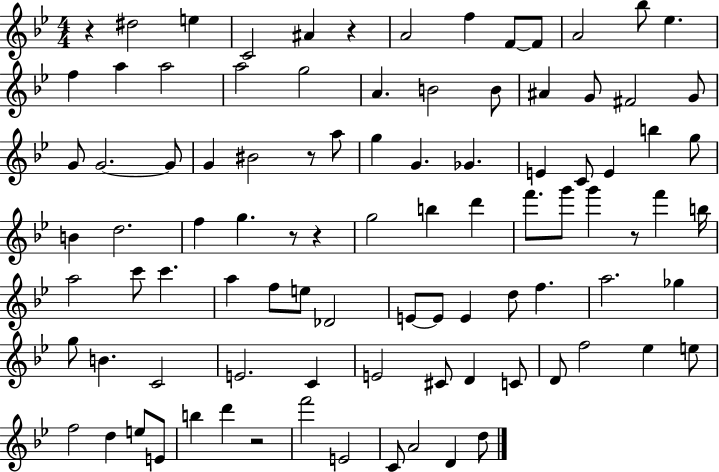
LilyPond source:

{
  \clef treble
  \numericTimeSignature
  \time 4/4
  \key bes \major
  r4 dis''2 e''4 | c'2 ais'4 r4 | a'2 f''4 f'8~ f'8 | a'2 bes''8 ees''4. | \break f''4 a''4 a''2 | a''2 g''2 | a'4. b'2 b'8 | ais'4 g'8 fis'2 g'8 | \break g'8 g'2.~ g'8 | g'4 bis'2 r8 a''8 | g''4 g'4. ges'4. | e'4 c'8 e'4 b''4 g''8 | \break b'4 d''2. | f''4 g''4. r8 r4 | g''2 b''4 d'''4 | f'''8. g'''8 g'''4 r8 f'''4 b''16 | \break a''2 c'''8 c'''4. | a''4 f''8 e''8 des'2 | e'8~ e'8 e'4 d''8 f''4. | a''2. ges''4 | \break g''8 b'4. c'2 | e'2. c'4 | e'2 cis'8 d'4 c'8 | d'8 f''2 ees''4 e''8 | \break f''2 d''4 e''8 e'8 | b''4 d'''4 r2 | f'''2 e'2 | c'8 a'2 d'4 d''8 | \break \bar "|."
}